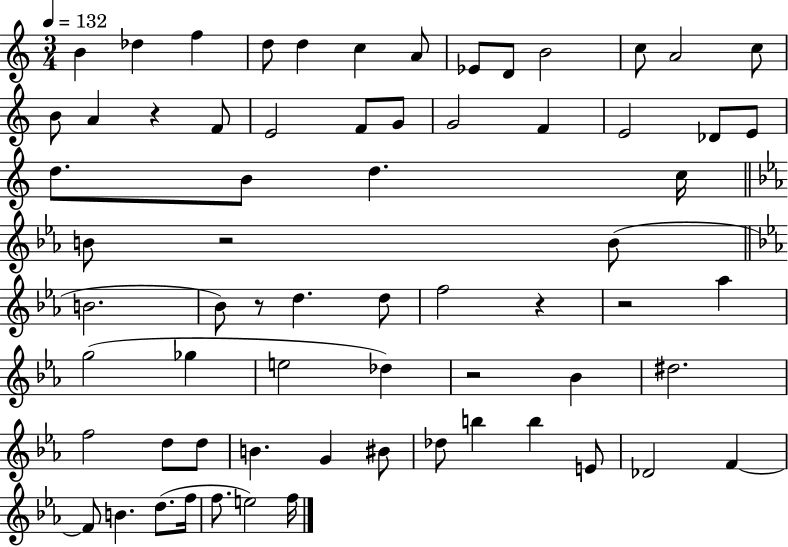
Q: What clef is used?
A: treble